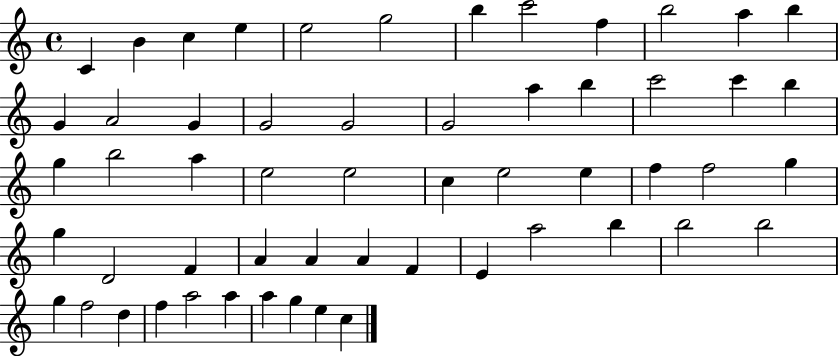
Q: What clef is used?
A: treble